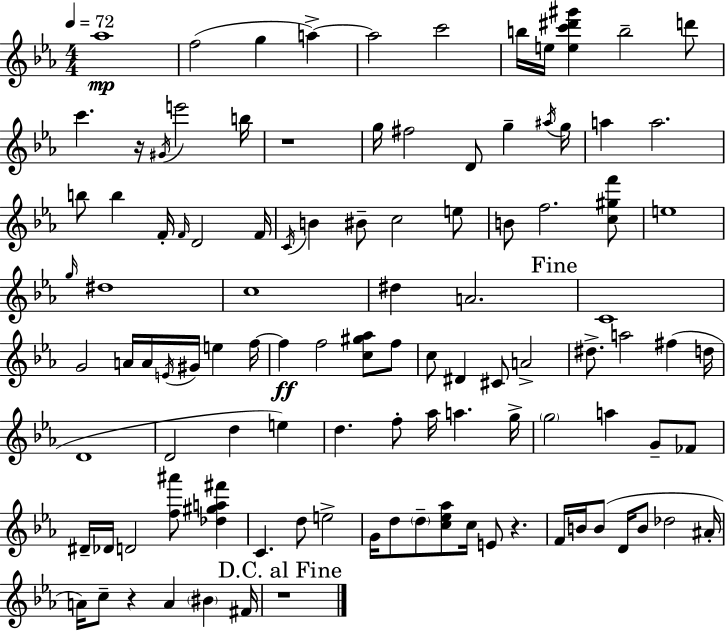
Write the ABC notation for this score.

X:1
T:
M:4/4
L:1/8
Q:1/4=72
K:Eb
!mp!a8 | (f4 g2 !accent!=a2-) | =a4 c'4 | =b/2 =e/2 [=ec'^d'^g']2 !tenuto!=b4 =d' |
c'3 z/2 {/^G/2} =e'4 =b/2 | z8 | g/2 ^f4 D !tenuto!g2 {/^a/2} g/2 | =a2 =a6 |
=b =b2 .F/2 {F/2} D4 F/2 | {/C/2} =B2 !tenuto!^B c4 =e | =B f6 [c^gf'] | =e8 |
{g/2} ^d8 | c8 | ^d2 =A6 "^Fine"| C8 |
G4 =A/2 =A/2 {/=E/2} ^G/2 =e2 f/2- | !ff!f2 f4 [c^ga] f | c ^D2 ^C !accent!=A4 | !accent!^d3/2 =a4 (^f2 =d/2 |
D8 | D4 d2 =e2) | d3 .f a/2 =a3 !accent!g/2 | g4 =a2 !tenuto!G _F |
!tenuto!^D/2 _D/2 =D4 [f^a'] [_d^g=a^f']2 | C3 d !accent!=e4 | G/2 d !tenuto!d [cea] c/2 =E z3 | F/2 =B/2 (=B D/2 =B _d4 .^A/2 |
=A/2) !tenuto!c z2 =A2 ^B2 ^F/2 | z8 "^D.C. al Fine"|]